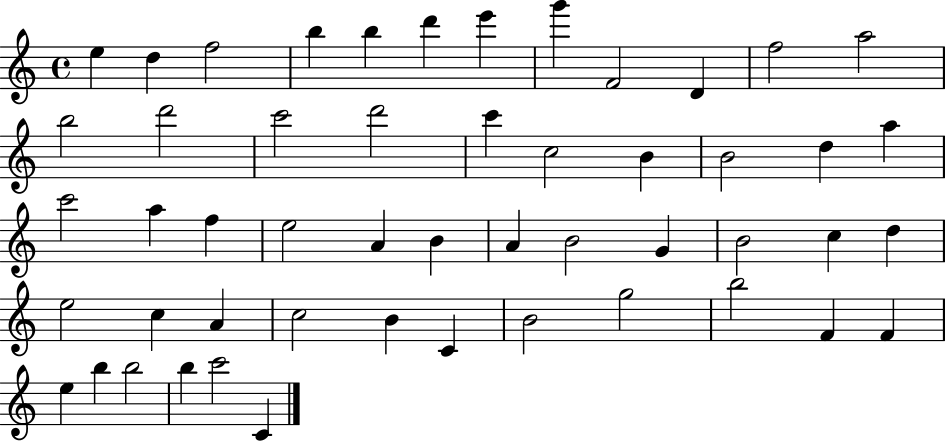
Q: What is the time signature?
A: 4/4